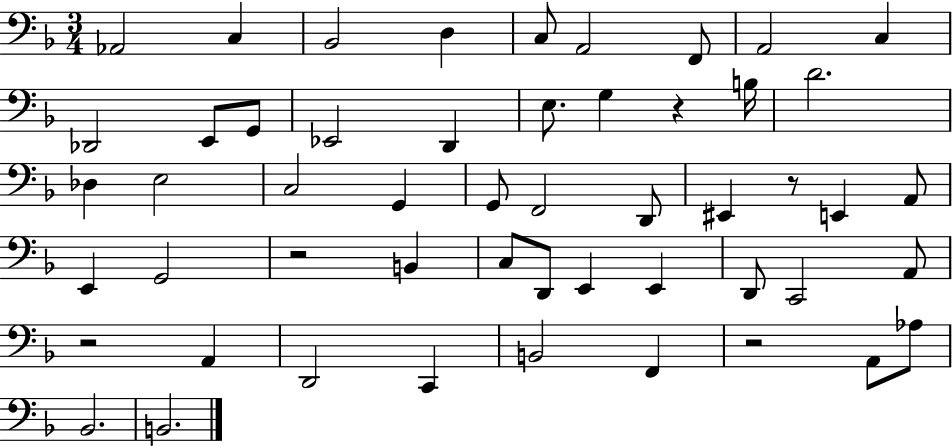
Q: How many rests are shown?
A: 5